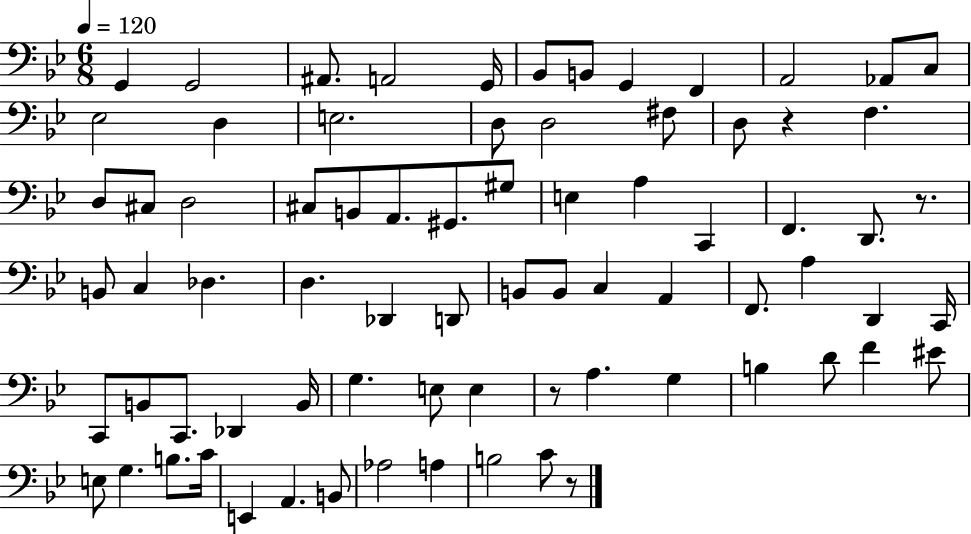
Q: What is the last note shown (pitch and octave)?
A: C4